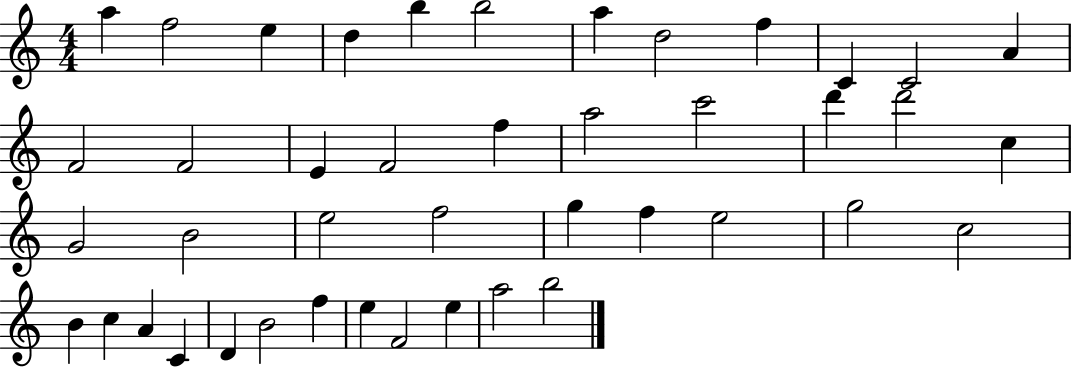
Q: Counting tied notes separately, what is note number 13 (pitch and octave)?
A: F4